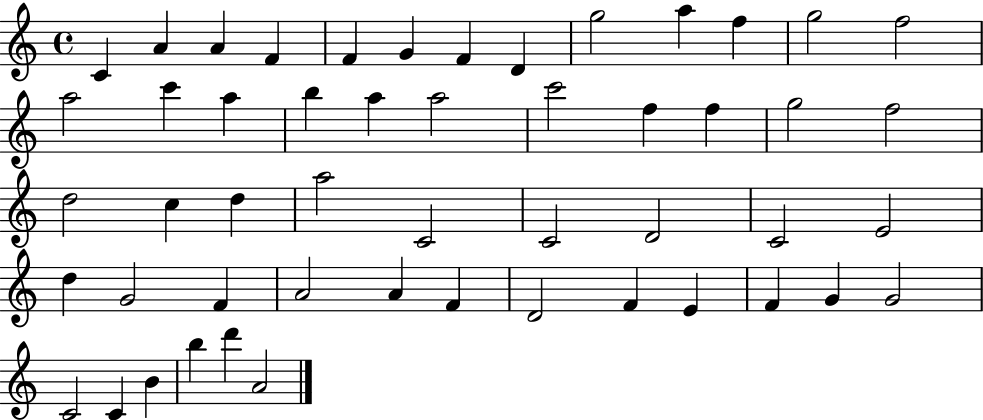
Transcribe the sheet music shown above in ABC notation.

X:1
T:
M:C
L:1/8
K:C
C2 A2 A2 F2 | F2 G2 F2 D2 | g4 a2 f2 | g4 f4 |
a4 c'2 a2 | b2 a2 a4 | c'4 f2 f2 | g4 f4 |
d4 c2 d2 | a4 C4 | C4 D4 | C4 E4 |
d2 G4 F2 | A4 A2 F2 | D4 F2 E2 | F2 G2 G4 |
C4 C2 B2 | b2 d'2 A4 |]